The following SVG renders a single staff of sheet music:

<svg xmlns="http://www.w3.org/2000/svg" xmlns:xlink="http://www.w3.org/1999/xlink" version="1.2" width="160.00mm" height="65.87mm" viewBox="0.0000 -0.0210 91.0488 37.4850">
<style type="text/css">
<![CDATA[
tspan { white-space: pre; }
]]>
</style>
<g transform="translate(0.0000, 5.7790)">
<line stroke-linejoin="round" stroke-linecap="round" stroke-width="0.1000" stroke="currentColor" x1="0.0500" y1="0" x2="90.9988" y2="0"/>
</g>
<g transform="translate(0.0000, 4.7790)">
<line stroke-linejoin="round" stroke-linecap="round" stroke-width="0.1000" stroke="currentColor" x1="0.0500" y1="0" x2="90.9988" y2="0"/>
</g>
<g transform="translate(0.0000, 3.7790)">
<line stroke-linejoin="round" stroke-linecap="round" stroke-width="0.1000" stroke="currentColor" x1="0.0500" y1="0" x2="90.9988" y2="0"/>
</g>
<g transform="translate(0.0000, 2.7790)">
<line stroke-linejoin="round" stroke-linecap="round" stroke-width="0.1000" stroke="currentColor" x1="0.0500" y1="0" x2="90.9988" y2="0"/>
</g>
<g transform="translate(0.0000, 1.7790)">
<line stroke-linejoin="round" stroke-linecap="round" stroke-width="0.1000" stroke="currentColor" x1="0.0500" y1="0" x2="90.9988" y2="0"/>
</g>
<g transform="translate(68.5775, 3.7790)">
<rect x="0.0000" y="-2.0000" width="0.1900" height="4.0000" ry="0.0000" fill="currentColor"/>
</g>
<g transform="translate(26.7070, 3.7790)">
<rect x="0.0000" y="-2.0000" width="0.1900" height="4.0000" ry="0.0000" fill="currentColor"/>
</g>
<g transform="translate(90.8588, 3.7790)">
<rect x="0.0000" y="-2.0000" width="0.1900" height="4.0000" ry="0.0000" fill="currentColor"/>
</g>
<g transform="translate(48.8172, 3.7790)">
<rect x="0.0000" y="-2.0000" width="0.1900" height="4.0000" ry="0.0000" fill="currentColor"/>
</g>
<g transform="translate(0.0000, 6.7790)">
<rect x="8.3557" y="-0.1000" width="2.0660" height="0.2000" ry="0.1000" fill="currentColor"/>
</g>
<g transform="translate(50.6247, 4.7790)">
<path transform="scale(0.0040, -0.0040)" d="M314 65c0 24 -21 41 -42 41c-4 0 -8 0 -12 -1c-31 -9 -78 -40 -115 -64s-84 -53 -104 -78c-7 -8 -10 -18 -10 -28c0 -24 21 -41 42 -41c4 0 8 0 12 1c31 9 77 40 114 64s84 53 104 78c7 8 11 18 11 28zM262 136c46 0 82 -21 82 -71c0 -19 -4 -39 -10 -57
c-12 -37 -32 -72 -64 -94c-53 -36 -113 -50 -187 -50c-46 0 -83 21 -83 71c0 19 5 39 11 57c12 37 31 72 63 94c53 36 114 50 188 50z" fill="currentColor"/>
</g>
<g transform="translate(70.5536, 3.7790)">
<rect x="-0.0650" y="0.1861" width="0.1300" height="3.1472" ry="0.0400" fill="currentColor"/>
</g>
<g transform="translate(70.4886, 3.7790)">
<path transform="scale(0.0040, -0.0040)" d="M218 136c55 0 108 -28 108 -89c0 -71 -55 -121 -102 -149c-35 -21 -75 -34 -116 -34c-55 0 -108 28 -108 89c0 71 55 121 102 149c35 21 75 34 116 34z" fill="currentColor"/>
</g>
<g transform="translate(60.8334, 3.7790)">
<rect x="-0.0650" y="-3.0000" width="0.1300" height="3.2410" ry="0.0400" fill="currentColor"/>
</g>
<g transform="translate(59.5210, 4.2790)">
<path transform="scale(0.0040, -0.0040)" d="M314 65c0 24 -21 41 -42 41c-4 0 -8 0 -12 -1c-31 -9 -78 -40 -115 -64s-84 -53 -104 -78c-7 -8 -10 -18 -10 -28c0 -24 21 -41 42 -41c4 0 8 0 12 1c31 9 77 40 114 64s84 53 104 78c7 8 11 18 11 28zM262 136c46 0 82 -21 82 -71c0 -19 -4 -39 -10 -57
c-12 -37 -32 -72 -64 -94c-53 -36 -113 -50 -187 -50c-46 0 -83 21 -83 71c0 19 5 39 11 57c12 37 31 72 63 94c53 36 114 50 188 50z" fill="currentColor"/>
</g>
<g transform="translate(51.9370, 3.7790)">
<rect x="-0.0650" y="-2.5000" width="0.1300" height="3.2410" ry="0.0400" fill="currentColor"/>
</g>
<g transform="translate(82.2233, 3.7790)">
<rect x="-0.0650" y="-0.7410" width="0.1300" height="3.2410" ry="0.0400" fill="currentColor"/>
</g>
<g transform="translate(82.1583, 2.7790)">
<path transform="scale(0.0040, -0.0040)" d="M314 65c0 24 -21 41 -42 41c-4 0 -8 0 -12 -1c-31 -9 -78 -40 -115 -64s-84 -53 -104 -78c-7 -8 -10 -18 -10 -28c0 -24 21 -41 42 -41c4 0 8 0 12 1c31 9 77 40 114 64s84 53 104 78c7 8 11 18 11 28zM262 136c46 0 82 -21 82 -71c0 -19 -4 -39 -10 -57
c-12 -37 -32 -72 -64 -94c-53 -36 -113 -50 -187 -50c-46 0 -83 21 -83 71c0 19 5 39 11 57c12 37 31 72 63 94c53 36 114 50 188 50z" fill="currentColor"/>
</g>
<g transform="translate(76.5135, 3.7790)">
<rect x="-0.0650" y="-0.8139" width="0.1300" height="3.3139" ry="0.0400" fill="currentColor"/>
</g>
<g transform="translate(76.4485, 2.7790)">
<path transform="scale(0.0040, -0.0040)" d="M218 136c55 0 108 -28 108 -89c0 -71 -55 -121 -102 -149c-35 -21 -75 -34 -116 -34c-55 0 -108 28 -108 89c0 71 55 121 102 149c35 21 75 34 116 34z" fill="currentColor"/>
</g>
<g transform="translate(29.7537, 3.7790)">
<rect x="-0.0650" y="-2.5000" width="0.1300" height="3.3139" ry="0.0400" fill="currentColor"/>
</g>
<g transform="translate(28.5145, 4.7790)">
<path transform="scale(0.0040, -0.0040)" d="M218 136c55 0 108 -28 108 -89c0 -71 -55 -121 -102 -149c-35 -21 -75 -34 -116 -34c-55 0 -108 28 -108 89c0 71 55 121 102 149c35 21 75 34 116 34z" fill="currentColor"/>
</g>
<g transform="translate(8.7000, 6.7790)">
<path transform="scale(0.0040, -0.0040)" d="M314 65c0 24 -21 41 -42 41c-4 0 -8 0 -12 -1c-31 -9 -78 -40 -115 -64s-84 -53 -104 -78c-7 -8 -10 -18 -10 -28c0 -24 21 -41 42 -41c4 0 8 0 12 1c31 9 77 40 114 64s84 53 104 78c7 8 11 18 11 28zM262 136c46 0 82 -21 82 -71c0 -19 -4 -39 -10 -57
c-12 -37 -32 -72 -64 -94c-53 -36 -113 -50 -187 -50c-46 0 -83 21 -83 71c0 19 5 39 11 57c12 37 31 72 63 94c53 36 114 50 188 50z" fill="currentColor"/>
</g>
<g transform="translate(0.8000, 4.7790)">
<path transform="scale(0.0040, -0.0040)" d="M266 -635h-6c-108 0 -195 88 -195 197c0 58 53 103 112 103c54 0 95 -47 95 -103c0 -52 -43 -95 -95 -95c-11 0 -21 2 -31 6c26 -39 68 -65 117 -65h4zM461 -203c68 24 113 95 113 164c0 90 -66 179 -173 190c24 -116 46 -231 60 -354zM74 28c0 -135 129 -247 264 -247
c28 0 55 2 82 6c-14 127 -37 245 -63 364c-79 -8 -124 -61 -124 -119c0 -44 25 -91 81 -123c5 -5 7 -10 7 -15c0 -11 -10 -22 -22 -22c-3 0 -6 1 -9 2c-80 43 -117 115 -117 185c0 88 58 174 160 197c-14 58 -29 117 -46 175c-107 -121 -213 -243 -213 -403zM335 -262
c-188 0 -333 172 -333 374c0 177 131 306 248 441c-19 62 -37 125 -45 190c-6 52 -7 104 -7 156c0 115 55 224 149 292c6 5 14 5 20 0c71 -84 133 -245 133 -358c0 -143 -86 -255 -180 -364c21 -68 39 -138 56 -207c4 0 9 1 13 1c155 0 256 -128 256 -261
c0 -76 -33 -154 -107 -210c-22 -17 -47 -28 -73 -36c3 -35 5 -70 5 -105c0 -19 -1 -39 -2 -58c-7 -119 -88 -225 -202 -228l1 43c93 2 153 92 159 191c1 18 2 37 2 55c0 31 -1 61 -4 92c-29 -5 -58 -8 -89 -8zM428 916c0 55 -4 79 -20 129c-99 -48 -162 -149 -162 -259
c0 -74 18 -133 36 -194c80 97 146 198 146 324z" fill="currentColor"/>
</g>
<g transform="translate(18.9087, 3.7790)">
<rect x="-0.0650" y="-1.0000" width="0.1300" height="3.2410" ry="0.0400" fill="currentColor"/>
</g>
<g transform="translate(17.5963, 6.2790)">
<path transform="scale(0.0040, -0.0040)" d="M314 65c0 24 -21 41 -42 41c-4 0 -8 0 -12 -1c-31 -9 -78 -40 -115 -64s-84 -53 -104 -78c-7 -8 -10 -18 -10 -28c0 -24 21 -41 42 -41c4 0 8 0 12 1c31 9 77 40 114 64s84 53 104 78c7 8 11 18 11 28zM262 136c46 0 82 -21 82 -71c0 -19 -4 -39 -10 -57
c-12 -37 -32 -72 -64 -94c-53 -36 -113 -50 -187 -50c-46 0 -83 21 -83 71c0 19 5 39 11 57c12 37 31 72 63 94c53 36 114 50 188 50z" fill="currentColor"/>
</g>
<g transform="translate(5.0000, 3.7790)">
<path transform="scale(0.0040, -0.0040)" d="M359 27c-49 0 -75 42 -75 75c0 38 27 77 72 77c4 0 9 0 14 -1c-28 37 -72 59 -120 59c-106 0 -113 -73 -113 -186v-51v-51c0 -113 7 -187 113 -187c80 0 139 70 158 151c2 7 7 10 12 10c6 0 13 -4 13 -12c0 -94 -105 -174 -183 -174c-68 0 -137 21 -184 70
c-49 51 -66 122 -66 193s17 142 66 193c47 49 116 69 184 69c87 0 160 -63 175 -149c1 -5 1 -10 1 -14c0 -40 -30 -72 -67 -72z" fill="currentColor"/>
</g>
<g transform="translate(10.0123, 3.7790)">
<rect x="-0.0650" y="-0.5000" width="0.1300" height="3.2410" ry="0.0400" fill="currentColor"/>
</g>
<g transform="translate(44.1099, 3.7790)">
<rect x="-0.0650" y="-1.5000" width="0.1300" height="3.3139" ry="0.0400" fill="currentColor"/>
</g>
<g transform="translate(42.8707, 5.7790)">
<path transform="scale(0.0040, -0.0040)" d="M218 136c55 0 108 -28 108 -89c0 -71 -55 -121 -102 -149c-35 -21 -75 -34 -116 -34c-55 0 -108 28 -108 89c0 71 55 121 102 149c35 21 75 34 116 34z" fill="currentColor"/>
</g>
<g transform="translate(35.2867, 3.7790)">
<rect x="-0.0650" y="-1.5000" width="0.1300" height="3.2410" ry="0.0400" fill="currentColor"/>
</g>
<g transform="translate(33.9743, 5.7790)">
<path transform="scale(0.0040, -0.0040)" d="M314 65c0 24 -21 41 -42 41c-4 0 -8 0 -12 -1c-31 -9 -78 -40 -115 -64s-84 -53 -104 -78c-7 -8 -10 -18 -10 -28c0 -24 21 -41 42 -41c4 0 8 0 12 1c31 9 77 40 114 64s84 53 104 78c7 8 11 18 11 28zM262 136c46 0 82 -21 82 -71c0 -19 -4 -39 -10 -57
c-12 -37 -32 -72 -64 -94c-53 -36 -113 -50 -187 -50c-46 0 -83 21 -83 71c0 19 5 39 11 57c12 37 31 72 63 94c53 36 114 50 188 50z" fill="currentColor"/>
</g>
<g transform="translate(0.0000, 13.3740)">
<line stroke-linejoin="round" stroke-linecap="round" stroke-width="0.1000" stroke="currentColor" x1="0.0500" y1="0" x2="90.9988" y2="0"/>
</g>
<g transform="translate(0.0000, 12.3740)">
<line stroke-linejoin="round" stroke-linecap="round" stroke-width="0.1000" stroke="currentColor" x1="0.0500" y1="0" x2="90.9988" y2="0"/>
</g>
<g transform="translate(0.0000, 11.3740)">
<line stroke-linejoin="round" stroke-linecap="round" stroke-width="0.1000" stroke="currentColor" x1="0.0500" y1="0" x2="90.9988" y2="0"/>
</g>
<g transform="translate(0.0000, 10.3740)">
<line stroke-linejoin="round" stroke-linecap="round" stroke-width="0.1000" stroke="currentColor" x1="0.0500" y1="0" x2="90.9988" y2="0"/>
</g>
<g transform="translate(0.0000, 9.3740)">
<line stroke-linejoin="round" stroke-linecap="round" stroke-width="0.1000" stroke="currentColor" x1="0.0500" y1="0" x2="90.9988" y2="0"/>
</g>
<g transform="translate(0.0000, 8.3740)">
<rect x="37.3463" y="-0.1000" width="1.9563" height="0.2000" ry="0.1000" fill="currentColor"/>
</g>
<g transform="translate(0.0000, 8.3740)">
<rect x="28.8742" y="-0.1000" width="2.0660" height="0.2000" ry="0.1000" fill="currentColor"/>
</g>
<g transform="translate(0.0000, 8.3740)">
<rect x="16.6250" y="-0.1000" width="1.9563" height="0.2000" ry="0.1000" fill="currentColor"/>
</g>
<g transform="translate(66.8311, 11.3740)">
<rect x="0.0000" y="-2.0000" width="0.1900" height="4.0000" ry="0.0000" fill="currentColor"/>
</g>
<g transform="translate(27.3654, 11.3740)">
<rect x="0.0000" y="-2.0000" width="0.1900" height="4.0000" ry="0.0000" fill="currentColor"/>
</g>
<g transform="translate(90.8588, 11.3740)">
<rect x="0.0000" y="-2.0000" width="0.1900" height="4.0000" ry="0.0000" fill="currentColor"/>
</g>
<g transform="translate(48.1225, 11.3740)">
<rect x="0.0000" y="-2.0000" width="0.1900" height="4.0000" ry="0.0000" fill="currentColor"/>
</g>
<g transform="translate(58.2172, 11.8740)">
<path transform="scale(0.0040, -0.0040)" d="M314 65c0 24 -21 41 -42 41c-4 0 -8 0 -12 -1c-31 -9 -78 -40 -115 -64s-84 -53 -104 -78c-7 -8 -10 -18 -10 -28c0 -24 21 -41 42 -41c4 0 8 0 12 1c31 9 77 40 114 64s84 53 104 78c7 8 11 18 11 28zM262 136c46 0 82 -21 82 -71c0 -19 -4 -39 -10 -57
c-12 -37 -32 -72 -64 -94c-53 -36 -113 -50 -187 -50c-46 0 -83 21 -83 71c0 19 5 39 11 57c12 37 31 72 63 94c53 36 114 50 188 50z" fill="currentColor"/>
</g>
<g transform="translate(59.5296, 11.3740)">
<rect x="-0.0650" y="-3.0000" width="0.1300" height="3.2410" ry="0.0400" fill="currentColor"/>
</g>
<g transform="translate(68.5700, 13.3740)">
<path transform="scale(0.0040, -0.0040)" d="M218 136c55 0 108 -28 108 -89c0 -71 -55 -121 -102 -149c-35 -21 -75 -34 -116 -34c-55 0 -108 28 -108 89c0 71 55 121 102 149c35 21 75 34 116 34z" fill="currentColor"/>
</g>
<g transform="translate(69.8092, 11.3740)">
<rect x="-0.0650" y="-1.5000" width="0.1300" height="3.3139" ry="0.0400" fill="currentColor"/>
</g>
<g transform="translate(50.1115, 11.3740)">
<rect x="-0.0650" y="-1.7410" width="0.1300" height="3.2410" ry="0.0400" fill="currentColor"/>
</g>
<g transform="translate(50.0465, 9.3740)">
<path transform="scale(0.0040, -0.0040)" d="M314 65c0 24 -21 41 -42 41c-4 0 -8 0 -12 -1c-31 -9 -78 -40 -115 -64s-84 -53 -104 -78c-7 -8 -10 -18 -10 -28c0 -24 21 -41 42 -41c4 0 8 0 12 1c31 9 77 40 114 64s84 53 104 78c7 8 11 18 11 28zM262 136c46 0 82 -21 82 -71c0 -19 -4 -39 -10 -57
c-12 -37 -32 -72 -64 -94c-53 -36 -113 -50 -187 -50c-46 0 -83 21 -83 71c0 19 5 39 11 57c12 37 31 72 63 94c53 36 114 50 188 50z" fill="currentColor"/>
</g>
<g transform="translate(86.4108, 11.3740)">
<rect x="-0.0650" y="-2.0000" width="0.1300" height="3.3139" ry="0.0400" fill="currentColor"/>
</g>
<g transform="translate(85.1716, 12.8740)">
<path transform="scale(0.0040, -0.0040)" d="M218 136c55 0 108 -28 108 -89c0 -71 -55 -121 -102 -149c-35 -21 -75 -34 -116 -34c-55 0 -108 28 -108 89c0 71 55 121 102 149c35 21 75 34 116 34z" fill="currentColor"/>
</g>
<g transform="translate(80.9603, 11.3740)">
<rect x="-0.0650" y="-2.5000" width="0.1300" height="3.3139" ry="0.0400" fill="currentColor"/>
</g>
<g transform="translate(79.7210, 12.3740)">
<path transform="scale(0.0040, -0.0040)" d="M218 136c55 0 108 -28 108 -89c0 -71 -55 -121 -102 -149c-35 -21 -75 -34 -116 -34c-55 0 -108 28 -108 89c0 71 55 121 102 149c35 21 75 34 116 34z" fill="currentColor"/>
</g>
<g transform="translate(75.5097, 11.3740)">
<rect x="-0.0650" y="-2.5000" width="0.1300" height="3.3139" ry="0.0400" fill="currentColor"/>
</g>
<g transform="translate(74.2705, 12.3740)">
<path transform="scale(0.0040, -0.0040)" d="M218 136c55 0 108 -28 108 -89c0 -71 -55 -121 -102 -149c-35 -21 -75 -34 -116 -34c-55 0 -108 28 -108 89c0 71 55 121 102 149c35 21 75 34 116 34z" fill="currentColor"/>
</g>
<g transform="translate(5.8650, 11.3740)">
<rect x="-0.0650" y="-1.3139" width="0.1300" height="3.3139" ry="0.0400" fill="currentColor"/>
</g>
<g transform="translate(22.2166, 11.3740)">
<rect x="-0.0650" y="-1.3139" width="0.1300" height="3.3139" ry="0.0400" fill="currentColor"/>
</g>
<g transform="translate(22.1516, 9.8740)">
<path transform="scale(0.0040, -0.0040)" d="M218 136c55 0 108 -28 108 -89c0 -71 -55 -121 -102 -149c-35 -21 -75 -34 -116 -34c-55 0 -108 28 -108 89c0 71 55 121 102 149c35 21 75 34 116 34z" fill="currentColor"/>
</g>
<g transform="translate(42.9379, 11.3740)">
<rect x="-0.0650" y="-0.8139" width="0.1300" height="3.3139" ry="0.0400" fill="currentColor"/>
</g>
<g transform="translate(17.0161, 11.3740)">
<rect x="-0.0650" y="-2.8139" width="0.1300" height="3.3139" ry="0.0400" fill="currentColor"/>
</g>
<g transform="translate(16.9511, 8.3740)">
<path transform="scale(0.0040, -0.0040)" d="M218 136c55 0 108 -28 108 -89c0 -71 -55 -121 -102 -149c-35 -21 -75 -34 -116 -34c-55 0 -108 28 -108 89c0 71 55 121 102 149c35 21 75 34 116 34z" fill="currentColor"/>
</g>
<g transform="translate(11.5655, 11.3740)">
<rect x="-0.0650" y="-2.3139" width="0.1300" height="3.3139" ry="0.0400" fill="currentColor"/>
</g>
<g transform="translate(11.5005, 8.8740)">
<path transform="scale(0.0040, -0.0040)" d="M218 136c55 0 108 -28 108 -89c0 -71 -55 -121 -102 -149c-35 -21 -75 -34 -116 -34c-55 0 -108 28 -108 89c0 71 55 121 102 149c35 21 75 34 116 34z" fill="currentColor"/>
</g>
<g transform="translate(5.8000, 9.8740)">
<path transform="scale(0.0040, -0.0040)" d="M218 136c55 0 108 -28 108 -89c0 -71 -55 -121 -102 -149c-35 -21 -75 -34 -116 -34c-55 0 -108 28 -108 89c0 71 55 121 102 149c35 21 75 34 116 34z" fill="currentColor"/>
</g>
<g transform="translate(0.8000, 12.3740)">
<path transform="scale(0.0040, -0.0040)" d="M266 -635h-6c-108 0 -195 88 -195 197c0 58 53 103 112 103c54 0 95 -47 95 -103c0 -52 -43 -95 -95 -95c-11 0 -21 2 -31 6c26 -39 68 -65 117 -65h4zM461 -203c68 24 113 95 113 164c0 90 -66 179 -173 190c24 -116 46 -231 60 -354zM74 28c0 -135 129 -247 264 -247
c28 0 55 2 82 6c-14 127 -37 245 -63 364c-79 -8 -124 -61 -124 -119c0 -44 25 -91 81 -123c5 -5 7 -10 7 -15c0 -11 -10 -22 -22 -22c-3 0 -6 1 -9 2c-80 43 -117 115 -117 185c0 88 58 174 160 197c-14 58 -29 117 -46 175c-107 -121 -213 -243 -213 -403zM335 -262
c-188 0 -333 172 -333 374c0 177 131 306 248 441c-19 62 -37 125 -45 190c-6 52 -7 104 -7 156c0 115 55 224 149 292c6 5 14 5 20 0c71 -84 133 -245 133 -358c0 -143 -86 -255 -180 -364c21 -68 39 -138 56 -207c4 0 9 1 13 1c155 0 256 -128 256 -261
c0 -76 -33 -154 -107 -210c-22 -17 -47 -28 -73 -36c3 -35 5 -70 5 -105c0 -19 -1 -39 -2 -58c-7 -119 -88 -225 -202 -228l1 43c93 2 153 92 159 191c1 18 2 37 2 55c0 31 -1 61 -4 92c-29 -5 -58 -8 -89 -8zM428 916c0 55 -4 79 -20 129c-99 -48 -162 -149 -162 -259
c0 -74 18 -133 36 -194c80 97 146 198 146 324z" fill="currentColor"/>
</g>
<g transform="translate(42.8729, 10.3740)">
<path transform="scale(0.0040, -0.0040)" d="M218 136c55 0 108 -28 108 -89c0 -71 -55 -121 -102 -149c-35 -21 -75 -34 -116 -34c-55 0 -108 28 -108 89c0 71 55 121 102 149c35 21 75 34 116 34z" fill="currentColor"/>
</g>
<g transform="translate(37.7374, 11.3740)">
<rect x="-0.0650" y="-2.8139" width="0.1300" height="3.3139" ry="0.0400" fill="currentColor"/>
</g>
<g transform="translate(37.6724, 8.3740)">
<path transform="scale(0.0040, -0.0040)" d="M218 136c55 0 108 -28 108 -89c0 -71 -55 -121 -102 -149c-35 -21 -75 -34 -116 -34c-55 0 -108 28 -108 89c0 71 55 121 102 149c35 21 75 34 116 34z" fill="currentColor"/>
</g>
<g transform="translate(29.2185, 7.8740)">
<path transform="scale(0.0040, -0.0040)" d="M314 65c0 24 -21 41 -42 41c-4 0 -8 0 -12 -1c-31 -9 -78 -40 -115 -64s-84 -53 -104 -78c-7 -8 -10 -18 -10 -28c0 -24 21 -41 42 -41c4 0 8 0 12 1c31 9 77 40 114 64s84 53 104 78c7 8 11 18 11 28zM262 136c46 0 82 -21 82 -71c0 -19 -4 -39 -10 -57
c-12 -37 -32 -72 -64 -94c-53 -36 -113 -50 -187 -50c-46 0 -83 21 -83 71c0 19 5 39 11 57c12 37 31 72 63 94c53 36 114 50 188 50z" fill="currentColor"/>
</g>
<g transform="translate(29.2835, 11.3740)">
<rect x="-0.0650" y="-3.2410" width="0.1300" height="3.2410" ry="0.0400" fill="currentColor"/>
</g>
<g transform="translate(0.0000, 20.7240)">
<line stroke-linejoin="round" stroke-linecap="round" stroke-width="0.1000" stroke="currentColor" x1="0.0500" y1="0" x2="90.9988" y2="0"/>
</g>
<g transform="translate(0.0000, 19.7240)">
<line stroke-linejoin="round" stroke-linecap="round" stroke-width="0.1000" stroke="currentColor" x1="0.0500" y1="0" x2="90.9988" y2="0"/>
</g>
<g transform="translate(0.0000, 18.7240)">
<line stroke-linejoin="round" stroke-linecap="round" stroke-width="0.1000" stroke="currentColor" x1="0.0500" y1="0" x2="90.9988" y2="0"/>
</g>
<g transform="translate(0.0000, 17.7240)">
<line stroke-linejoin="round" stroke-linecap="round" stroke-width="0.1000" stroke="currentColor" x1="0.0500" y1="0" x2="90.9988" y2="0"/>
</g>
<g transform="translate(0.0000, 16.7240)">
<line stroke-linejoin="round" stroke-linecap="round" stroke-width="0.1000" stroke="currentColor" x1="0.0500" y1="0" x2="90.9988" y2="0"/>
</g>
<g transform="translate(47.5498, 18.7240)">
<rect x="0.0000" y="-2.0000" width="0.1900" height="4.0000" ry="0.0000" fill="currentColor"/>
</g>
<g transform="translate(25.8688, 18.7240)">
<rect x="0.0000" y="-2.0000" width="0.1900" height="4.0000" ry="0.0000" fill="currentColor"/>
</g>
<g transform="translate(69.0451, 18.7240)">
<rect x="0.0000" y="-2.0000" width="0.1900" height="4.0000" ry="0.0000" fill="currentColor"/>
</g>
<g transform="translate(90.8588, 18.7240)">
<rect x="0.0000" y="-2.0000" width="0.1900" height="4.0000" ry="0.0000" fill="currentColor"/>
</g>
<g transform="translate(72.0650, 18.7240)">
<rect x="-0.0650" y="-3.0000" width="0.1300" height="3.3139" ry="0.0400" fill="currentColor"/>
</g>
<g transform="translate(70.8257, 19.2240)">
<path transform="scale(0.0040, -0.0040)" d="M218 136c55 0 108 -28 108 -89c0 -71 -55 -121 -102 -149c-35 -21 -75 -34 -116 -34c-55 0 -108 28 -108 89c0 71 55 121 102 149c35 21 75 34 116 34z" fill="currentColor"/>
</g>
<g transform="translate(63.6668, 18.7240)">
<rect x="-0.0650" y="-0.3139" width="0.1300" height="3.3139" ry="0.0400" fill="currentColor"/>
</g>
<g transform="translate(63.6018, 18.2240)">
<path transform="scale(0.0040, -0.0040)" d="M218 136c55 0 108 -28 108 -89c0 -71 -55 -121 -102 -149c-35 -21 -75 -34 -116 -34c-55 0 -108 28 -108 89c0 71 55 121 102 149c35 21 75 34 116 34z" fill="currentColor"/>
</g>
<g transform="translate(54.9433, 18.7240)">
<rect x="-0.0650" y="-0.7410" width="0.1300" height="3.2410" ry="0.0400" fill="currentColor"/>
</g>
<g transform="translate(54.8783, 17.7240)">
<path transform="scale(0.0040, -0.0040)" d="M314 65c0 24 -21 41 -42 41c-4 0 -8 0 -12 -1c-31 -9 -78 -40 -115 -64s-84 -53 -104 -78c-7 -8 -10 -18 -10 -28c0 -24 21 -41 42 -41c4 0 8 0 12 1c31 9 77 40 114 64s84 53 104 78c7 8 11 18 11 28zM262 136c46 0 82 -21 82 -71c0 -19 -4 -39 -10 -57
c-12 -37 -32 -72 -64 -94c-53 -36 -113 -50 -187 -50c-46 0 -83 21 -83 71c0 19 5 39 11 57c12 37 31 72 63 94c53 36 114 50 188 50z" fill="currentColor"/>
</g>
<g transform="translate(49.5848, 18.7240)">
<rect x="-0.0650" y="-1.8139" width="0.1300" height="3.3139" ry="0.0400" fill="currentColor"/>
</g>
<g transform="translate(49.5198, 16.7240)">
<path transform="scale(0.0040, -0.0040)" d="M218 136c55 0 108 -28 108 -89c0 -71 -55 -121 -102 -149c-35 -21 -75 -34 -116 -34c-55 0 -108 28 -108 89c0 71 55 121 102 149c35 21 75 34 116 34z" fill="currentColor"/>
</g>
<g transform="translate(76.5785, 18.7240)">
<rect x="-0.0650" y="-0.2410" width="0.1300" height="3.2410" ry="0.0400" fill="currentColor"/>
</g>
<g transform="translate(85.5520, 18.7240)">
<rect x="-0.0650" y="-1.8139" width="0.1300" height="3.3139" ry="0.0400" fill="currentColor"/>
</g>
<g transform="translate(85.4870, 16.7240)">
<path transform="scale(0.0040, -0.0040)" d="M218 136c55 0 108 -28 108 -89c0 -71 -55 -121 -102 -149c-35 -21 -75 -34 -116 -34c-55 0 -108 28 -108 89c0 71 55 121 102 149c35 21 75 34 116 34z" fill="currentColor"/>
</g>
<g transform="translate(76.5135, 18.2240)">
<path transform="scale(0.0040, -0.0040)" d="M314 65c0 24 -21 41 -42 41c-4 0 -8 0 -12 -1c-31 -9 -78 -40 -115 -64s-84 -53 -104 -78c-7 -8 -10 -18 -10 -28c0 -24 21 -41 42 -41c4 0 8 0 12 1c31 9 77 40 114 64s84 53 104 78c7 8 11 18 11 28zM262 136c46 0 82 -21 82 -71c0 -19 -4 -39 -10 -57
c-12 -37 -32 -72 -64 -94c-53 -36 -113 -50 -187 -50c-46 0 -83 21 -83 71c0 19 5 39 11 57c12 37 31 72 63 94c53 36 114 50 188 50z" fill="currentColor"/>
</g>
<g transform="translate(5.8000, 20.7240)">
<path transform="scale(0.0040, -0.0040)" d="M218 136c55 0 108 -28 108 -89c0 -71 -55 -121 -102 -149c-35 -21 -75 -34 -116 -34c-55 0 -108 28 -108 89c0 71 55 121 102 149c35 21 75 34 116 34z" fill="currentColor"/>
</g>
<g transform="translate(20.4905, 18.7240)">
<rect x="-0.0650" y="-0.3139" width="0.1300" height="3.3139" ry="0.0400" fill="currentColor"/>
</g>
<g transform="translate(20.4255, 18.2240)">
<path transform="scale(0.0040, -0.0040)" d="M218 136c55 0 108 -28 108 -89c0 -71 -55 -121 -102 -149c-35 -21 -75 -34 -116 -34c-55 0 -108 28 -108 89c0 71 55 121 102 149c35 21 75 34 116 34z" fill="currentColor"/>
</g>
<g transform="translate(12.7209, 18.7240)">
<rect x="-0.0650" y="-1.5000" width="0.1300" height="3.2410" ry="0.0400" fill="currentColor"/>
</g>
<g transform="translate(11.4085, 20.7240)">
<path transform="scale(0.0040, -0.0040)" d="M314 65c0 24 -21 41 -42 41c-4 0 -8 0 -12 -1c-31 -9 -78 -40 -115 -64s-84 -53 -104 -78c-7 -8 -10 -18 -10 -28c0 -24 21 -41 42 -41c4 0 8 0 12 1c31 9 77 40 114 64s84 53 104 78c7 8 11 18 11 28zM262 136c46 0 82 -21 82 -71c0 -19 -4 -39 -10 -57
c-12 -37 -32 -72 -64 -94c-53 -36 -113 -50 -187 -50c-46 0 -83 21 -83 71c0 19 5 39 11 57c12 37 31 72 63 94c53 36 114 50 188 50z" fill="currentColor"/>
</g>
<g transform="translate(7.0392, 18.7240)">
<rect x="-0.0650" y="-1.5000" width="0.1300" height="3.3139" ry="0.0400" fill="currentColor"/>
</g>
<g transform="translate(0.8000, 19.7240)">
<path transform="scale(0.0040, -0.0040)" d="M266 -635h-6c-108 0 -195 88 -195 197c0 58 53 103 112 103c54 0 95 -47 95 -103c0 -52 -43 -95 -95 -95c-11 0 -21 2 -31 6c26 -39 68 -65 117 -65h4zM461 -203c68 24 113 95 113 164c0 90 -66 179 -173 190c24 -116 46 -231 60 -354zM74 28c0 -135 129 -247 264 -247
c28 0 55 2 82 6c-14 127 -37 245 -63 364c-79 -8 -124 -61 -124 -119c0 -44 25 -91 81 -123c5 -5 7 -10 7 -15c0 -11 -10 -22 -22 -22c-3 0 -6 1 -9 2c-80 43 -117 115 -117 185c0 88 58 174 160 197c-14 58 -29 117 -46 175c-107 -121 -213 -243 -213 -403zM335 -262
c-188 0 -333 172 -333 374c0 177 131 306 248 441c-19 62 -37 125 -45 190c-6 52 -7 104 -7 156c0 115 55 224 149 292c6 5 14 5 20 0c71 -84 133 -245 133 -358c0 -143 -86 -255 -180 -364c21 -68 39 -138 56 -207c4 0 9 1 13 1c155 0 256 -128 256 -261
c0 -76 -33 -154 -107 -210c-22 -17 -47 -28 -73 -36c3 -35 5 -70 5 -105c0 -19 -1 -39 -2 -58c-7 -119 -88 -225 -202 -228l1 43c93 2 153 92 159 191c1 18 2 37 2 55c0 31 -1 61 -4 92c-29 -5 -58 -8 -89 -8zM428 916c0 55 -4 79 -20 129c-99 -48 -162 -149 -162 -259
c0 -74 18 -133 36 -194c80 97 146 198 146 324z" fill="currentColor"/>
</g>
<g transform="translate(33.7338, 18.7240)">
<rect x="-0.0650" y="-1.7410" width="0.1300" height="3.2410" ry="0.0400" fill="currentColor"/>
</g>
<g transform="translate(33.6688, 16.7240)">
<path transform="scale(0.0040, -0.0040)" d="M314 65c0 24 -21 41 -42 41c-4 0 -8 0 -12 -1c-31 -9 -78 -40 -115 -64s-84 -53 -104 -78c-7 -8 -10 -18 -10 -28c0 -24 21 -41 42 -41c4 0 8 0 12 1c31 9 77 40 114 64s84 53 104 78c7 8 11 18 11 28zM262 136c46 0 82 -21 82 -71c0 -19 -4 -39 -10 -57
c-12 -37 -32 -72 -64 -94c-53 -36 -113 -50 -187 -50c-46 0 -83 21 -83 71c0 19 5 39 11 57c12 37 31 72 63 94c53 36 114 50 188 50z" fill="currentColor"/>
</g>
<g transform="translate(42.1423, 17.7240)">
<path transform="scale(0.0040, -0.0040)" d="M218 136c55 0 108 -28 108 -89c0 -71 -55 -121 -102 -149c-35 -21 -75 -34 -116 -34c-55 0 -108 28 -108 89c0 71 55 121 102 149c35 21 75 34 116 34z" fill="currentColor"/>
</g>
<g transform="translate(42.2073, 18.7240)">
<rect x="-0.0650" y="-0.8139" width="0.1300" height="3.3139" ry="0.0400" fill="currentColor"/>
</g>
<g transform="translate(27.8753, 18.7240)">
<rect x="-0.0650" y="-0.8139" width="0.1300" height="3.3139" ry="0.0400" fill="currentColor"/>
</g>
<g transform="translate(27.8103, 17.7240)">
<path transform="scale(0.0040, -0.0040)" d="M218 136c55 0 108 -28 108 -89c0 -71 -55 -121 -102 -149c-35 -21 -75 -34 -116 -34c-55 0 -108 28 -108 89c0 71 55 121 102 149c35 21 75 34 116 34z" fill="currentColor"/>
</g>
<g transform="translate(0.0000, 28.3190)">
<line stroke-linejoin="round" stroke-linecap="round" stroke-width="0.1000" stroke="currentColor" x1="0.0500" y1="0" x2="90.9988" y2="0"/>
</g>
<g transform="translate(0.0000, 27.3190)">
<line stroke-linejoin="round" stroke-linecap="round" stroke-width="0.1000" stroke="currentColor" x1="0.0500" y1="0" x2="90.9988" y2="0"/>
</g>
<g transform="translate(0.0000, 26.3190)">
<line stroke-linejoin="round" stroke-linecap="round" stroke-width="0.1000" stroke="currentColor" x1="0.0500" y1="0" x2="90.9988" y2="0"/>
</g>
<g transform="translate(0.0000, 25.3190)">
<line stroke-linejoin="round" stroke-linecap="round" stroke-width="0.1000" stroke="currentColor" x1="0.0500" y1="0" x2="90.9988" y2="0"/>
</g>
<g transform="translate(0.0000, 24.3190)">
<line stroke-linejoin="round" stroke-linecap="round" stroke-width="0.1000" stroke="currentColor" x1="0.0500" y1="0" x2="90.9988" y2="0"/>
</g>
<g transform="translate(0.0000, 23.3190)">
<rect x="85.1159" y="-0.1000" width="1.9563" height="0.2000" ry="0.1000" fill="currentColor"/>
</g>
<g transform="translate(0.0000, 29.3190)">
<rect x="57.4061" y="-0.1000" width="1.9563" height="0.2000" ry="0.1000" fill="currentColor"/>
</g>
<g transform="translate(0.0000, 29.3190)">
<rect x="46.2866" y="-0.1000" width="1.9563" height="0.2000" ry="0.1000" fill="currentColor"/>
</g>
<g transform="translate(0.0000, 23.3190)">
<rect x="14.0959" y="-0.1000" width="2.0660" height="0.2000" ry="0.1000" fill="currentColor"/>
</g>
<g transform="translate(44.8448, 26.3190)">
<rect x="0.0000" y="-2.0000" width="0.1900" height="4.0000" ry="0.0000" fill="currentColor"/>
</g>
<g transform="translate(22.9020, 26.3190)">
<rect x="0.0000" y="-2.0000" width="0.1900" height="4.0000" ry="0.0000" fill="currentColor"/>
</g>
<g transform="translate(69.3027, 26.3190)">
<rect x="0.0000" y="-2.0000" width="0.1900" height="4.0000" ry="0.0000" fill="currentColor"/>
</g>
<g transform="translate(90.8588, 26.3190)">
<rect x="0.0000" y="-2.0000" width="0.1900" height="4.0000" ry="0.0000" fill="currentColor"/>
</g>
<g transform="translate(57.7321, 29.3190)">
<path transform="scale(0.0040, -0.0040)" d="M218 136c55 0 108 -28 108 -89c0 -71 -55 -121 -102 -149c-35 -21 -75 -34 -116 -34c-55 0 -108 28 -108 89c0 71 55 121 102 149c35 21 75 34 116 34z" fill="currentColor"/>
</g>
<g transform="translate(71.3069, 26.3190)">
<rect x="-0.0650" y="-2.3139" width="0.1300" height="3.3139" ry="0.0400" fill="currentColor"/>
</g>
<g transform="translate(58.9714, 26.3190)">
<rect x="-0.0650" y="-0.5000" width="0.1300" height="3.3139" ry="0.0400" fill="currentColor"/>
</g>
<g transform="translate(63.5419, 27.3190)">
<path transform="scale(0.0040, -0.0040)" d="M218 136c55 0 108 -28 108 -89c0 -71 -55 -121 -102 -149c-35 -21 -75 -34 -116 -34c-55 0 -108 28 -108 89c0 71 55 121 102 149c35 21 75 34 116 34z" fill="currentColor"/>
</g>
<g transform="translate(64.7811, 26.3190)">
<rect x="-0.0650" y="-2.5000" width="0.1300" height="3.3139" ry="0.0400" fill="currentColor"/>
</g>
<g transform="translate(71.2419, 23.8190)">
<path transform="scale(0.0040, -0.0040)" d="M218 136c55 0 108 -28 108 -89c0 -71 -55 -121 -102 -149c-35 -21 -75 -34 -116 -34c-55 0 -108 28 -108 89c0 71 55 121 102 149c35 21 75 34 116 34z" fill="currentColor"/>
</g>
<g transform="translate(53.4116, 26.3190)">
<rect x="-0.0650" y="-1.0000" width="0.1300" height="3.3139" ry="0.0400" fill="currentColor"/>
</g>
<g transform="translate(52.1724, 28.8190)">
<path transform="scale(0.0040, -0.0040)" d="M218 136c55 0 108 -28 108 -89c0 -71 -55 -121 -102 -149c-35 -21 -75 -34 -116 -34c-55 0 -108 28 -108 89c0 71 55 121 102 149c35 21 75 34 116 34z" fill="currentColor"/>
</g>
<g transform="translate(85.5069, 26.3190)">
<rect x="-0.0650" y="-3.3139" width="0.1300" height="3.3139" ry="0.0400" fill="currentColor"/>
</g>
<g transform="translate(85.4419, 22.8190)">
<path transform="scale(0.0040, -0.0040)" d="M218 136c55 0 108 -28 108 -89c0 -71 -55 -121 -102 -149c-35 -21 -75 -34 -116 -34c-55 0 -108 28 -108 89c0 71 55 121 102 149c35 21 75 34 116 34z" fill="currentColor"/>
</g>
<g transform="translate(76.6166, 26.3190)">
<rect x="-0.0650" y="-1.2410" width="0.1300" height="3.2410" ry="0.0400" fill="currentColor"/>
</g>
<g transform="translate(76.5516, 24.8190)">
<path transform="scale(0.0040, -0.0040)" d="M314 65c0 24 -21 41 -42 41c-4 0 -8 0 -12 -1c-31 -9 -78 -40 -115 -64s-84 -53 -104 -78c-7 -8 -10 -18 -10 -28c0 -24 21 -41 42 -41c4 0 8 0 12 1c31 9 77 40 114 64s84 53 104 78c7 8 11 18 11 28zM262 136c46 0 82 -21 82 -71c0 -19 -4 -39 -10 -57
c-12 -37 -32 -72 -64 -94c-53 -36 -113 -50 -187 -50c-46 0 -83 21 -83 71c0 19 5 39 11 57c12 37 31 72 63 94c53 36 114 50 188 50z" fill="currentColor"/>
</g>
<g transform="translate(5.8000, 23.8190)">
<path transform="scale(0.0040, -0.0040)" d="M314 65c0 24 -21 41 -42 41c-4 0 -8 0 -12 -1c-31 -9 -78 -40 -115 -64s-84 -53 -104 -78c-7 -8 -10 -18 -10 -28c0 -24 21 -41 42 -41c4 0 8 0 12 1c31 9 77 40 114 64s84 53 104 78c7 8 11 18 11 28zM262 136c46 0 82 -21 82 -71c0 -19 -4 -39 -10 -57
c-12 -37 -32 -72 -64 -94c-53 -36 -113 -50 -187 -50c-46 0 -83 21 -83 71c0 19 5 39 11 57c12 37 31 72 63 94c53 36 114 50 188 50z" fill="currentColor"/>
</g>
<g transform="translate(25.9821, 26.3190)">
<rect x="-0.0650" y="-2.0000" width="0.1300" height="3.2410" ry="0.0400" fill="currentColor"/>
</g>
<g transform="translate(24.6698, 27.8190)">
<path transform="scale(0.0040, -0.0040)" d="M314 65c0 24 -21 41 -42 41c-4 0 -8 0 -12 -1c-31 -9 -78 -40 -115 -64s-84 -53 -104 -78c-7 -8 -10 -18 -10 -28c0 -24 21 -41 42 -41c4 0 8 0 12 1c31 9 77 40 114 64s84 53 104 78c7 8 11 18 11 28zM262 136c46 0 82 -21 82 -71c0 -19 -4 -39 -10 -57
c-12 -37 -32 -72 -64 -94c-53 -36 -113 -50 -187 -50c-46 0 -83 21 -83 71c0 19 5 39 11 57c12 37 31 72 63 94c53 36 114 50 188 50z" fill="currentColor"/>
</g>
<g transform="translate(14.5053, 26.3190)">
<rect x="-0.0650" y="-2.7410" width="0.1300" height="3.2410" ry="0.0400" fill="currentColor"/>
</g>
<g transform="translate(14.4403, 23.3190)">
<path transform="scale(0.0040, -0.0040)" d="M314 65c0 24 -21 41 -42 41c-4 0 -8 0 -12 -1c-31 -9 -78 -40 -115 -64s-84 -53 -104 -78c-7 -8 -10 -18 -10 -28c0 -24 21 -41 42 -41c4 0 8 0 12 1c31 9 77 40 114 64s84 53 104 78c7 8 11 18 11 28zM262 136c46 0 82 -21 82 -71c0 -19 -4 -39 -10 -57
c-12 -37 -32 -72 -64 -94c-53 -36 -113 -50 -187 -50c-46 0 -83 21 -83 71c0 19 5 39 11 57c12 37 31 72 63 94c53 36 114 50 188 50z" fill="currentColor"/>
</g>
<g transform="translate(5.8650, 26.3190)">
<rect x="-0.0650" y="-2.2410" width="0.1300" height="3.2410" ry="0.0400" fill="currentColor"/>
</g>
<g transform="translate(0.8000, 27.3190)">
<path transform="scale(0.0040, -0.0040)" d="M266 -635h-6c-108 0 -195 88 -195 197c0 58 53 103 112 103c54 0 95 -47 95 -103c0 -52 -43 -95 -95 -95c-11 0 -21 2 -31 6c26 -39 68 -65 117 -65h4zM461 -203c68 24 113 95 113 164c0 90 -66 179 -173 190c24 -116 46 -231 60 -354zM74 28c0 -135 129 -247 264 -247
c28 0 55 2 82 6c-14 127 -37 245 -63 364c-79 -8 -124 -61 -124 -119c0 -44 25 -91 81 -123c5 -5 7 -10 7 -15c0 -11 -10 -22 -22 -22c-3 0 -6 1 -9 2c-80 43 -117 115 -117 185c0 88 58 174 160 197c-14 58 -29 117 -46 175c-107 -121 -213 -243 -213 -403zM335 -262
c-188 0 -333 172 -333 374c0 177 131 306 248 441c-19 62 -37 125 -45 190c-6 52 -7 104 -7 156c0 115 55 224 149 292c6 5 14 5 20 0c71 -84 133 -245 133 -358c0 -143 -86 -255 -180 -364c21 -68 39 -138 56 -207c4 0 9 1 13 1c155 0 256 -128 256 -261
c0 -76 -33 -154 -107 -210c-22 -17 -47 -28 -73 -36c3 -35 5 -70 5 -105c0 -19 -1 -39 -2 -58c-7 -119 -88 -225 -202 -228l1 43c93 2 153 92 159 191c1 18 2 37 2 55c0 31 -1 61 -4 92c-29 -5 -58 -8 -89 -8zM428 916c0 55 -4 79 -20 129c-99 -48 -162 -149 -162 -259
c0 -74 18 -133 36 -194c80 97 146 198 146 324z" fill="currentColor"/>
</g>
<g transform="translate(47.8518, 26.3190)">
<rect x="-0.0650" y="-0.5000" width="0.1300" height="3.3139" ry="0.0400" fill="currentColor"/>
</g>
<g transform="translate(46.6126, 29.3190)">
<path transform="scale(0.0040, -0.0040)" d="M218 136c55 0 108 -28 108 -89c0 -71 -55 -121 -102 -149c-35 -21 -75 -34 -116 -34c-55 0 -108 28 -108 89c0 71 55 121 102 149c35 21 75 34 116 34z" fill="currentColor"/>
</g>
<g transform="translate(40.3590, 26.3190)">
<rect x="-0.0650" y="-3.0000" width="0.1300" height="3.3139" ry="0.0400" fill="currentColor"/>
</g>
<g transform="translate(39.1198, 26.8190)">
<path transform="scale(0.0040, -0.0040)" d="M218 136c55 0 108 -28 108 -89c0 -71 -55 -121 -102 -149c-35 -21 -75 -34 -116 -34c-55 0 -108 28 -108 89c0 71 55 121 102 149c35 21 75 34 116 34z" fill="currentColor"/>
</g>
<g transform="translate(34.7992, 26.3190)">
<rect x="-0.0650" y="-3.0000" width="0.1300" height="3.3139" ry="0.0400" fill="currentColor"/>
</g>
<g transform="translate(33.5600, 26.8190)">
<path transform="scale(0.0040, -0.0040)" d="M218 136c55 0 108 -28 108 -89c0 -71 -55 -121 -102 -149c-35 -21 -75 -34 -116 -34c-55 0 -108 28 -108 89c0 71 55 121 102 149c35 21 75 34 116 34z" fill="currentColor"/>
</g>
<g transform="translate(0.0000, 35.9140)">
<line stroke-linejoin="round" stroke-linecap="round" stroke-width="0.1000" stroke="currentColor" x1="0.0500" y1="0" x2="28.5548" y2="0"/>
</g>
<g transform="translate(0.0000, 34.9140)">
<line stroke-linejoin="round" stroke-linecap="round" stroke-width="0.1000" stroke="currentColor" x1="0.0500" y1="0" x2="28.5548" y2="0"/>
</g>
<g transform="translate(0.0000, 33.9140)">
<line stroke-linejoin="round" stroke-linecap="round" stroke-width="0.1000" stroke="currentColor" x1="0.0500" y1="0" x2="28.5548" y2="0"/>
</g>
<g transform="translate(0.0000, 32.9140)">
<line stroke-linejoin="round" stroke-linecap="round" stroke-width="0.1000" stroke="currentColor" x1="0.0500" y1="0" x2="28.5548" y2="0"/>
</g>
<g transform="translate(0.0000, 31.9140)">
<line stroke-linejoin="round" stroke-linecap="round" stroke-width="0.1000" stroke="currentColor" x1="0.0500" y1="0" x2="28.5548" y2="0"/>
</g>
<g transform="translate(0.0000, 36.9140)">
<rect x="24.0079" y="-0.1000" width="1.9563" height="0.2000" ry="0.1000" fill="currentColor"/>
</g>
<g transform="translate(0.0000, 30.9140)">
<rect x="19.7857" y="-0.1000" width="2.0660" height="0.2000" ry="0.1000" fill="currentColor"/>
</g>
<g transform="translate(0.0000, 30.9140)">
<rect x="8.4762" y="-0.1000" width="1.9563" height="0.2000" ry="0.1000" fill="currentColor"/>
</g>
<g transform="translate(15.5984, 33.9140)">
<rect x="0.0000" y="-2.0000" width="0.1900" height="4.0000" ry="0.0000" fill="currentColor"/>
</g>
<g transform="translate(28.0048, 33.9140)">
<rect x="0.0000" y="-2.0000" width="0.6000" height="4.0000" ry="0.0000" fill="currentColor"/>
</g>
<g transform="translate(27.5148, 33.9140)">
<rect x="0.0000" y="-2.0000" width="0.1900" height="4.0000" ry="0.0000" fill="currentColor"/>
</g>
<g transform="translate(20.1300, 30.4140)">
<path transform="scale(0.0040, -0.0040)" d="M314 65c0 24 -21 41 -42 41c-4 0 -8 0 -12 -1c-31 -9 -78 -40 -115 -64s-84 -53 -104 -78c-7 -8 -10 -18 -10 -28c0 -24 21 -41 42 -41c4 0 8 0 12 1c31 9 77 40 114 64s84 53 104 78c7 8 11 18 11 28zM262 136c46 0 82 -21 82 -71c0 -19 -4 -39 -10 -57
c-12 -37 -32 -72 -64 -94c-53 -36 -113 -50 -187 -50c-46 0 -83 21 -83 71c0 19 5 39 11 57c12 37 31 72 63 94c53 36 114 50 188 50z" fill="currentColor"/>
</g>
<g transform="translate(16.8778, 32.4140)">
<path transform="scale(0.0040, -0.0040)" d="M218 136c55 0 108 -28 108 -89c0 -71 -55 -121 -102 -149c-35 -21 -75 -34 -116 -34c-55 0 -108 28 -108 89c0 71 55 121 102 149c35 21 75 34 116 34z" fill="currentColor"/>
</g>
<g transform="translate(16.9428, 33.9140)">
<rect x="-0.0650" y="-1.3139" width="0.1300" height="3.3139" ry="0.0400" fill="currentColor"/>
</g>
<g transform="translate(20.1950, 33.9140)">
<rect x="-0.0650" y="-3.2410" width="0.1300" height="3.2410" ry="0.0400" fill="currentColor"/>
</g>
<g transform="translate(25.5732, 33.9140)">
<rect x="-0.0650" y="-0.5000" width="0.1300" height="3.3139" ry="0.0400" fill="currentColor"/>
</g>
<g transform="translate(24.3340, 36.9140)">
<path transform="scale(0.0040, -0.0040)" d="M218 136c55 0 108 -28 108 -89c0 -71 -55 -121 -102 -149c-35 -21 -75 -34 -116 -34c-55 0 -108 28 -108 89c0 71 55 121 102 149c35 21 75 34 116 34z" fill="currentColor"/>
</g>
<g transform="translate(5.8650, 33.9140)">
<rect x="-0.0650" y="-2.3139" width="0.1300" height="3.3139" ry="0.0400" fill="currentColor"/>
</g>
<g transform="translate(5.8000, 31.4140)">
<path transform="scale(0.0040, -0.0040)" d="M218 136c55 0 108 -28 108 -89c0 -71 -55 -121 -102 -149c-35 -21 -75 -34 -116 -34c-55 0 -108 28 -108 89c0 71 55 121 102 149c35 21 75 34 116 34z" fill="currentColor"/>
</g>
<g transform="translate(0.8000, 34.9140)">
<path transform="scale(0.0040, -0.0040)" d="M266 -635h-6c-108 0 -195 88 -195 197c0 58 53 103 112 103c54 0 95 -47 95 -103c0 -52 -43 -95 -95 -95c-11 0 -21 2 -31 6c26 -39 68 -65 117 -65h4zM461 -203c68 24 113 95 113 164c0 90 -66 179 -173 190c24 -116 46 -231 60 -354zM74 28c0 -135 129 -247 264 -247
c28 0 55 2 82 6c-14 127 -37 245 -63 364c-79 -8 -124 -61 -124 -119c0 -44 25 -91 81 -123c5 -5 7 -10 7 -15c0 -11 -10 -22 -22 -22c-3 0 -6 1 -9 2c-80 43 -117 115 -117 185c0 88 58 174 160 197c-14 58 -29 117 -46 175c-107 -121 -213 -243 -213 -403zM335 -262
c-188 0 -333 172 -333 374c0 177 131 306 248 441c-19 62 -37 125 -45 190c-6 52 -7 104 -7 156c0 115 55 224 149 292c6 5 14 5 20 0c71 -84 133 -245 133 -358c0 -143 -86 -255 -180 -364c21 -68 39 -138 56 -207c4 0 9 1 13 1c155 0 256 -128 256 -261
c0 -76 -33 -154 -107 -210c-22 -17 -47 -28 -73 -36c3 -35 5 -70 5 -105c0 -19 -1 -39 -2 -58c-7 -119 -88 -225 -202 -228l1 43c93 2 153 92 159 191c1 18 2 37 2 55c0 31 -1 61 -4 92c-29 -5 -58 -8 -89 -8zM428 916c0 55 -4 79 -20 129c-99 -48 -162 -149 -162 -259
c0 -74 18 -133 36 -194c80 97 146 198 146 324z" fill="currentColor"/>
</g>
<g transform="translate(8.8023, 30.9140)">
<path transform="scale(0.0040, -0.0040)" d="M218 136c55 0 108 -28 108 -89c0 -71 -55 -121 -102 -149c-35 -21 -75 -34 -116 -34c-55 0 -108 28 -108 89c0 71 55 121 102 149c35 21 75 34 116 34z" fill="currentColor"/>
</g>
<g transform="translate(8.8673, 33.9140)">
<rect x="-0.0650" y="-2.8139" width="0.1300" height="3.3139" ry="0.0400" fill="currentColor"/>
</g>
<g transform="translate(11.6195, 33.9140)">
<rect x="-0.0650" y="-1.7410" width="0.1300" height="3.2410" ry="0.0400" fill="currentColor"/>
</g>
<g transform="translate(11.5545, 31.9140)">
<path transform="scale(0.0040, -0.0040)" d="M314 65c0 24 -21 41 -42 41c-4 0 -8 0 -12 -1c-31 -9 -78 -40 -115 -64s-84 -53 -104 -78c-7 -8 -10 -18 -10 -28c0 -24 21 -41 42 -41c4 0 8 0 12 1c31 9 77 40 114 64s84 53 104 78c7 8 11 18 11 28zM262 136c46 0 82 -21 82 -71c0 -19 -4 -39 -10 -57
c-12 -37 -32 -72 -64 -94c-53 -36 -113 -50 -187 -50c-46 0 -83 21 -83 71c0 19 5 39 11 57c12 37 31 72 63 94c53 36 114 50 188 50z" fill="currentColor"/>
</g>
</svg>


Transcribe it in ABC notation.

X:1
T:
M:C
L:1/8
K:C
C4 D4 | G2 E4 E2 | G4 A4 | B2 d2 d4 |
e2 g2 a2 e2 | b4 a2 d2 | f4 A4 | E2 G2 G2 F2 |
E2 E4 c2 | d2 f4 d2 | f2 d4 c2 | A2 c4 f2 |
g4 a4 | F4 A2 A2 | C2 D2 C2 G2 | g2 e4 b2 |
g2 a2 f4 | e2 b4 C2 |]